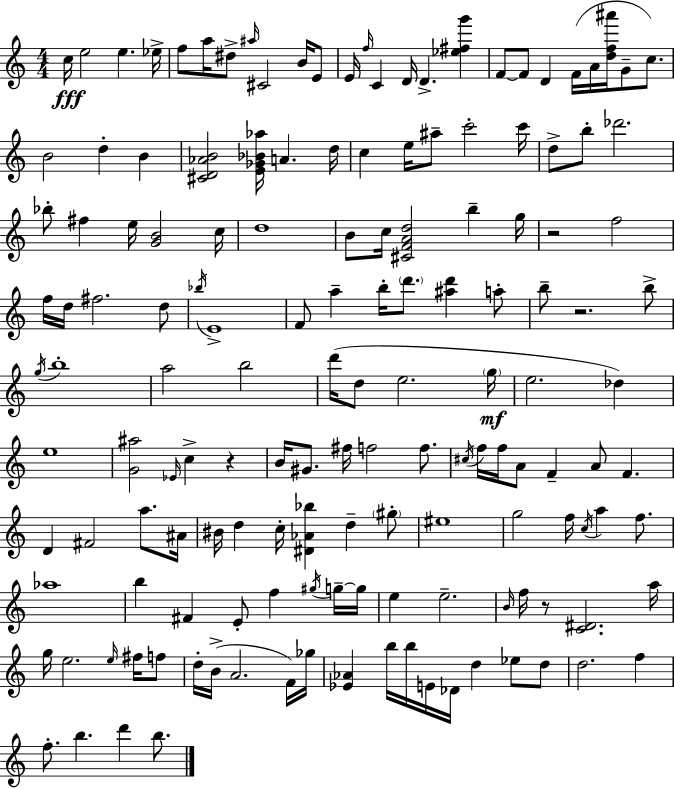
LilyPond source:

{
  \clef treble
  \numericTimeSignature
  \time 4/4
  \key a \minor
  c''16\fff e''2 e''4. ees''16-> | f''8 a''16 dis''8-> \grace { ais''16 } cis'2 b'16 e'8 | e'16 \grace { f''16 } c'4 d'16 d'4.-> <ees'' fis'' g'''>4 | f'8~ f'8 d'4 f'16( a'16 <d'' f'' ais'''>16 g'8-- c''8.) | \break b'2 d''4-. b'4 | <cis' d' aes' b'>2 <e' ges' bes' aes''>16 a'4. d''16 | c''4 e''16 ais''8-- c'''2-. c'''16 | d''8-> b''8-. des'''2. | \break bes''8-. fis''4 e''16 <g' b'>2 c''16 | d''1 | b'8 c''16 <cis' f' a' d''>2 b''4-- g''16 | r2 f''2 | \break f''16 d''16 fis''2. d''8 | \acciaccatura { bes''16 } e'1-> | f'8 a''4-- b''16-. \parenthesize d'''8. <ais'' d'''>4 a''8-. | b''8-- r2. b''8-> | \break \acciaccatura { g''16 } b''1-. | a''2 b''2 | d'''16( d''8 e''2. \parenthesize g''16\mf | e''2. des''4) | \break e''1 | <g' ais''>2 \grace { ees'16 } c''4-> r4 | b'16 gis'8. fis''16 f''2 f''8. | \acciaccatura { cis''16 } f''16 f''16 a'8 f'4-- a'8 f'4. | \break d'4 fis'2 a''8. ais'16 | bis'16 d''4 c''16-. <dis' aes' bes''>4 d''4-- \parenthesize gis''8-. | eis''1 | g''2 f''16 \acciaccatura { c''16 } a''4 f''8. | \break aes''1 | b''4 fis'4 e'8-. f''4 \acciaccatura { gis''16 } g''16--~ g''16 | e''4 e''2.-- | \grace { b'16 } f''16 r8 <c' dis'>2. a''16 | \break g''16 e''2. \grace { e''16 } fis''16 f''8 | d''16-. b'16->( a'2. f'16) ges''16 | <ees' aes'>4 b''16 b''16 e'16 des'16 d''4 ees''8 d''8 | d''2. f''4 | \break f''8.-. b''4. d'''4 b''8. | \bar "|."
}